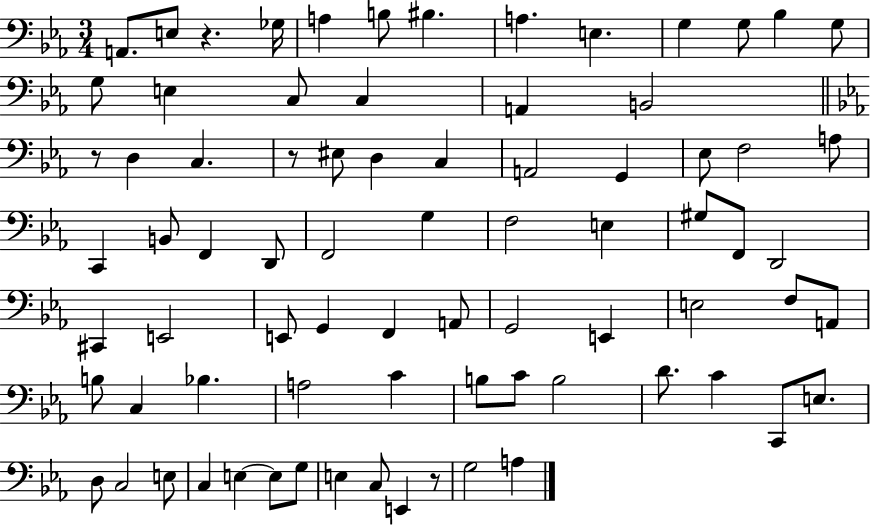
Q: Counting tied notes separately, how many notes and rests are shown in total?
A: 78